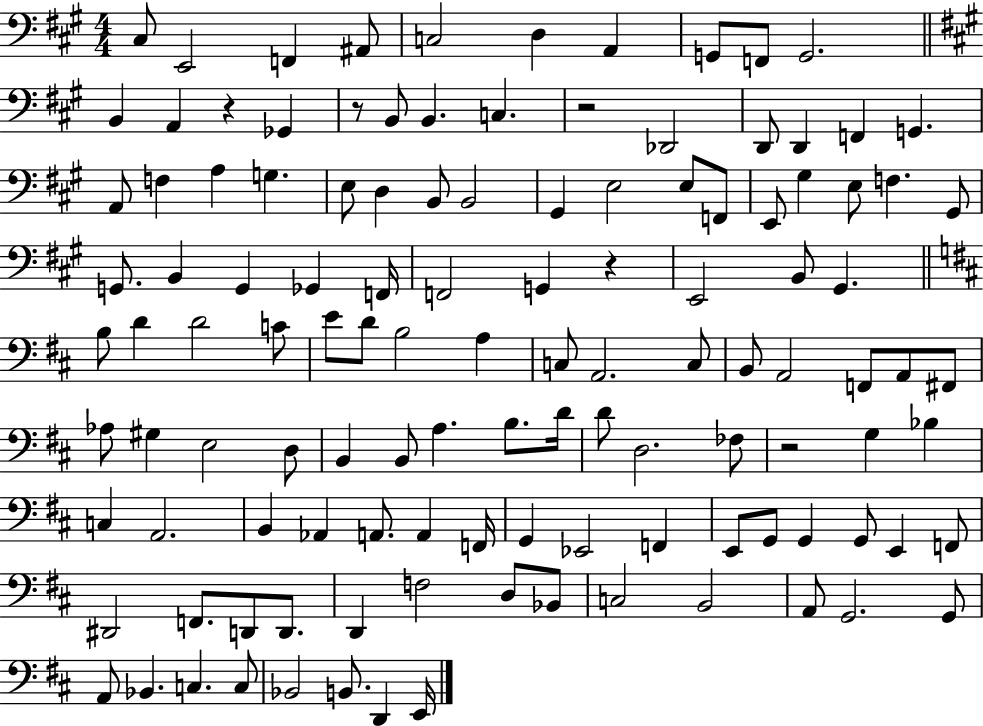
{
  \clef bass
  \numericTimeSignature
  \time 4/4
  \key a \major
  cis8 e,2 f,4 ais,8 | c2 d4 a,4 | g,8 f,8 g,2. | \bar "||" \break \key a \major b,4 a,4 r4 ges,4 | r8 b,8 b,4. c4. | r2 des,2 | d,8 d,4 f,4 g,4. | \break a,8 f4 a4 g4. | e8 d4 b,8 b,2 | gis,4 e2 e8 f,8 | e,8 gis4 e8 f4. gis,8 | \break g,8. b,4 g,4 ges,4 f,16 | f,2 g,4 r4 | e,2 b,8 gis,4. | \bar "||" \break \key d \major b8 d'4 d'2 c'8 | e'8 d'8 b2 a4 | c8 a,2. c8 | b,8 a,2 f,8 a,8 fis,8 | \break aes8 gis4 e2 d8 | b,4 b,8 a4. b8. d'16 | d'8 d2. fes8 | r2 g4 bes4 | \break c4 a,2. | b,4 aes,4 a,8. a,4 f,16 | g,4 ees,2 f,4 | e,8 g,8 g,4 g,8 e,4 f,8 | \break dis,2 f,8. d,8 d,8. | d,4 f2 d8 bes,8 | c2 b,2 | a,8 g,2. g,8 | \break a,8 bes,4. c4. c8 | bes,2 b,8. d,4 e,16 | \bar "|."
}